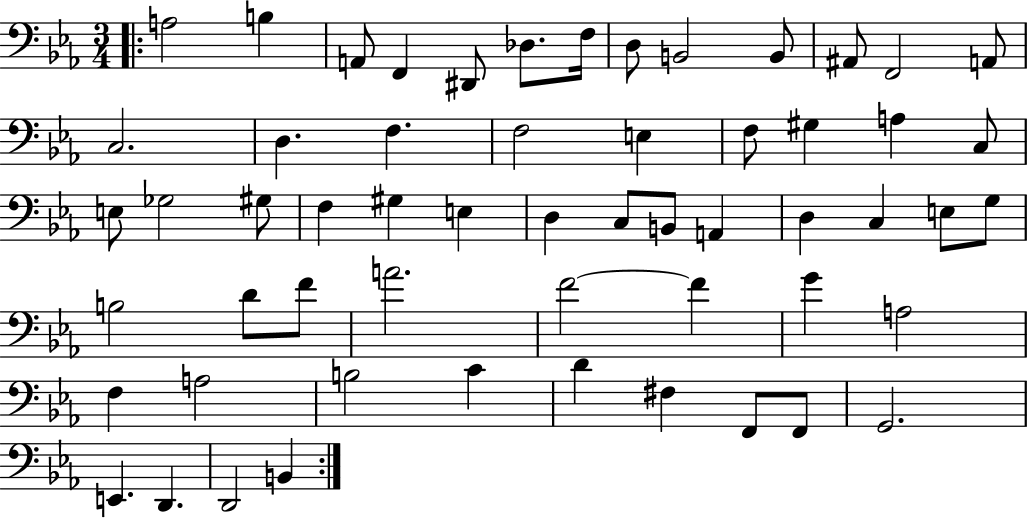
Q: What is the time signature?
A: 3/4